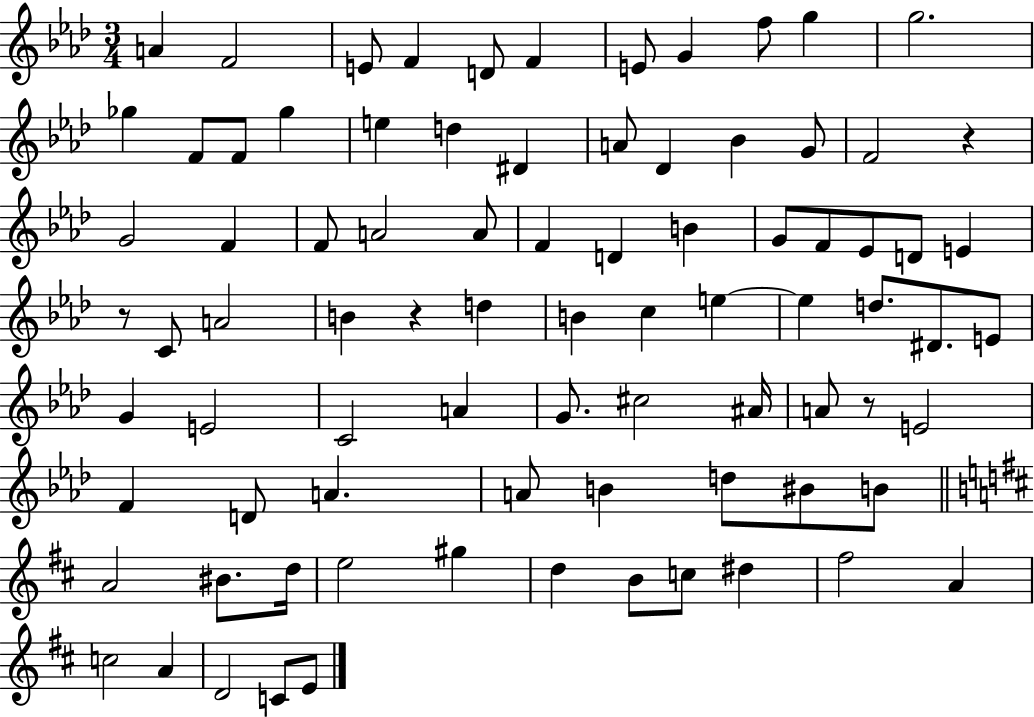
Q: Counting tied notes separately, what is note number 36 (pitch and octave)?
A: E4